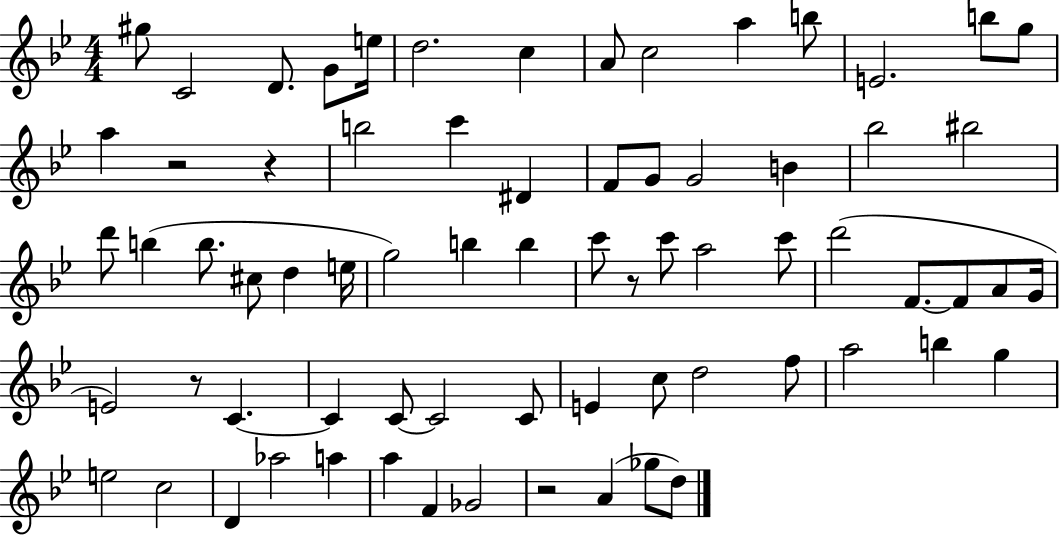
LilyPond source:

{
  \clef treble
  \numericTimeSignature
  \time 4/4
  \key bes \major
  gis''8 c'2 d'8. g'8 e''16 | d''2. c''4 | a'8 c''2 a''4 b''8 | e'2. b''8 g''8 | \break a''4 r2 r4 | b''2 c'''4 dis'4 | f'8 g'8 g'2 b'4 | bes''2 bis''2 | \break d'''8 b''4( b''8. cis''8 d''4 e''16 | g''2) b''4 b''4 | c'''8 r8 c'''8 a''2 c'''8 | d'''2( f'8.~ f'8 a'8 g'16 | \break e'2) r8 c'4.~ | c'4 c'8~ c'2 c'8 | e'4 c''8 d''2 f''8 | a''2 b''4 g''4 | \break e''2 c''2 | d'4 aes''2 a''4 | a''4 f'4 ges'2 | r2 a'4( ges''8 d''8) | \break \bar "|."
}